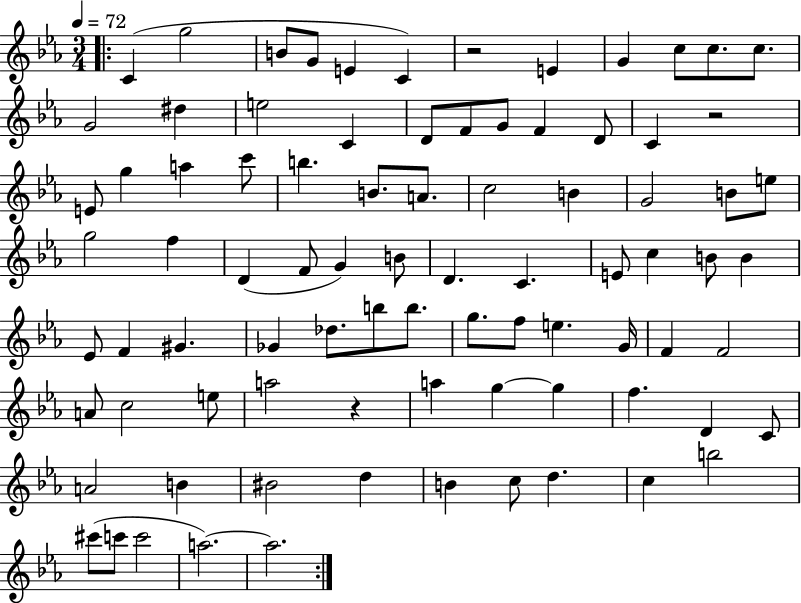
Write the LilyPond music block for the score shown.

{
  \clef treble
  \numericTimeSignature
  \time 3/4
  \key ees \major
  \tempo 4 = 72
  \repeat volta 2 { \bar ".|:" c'4( g''2 | b'8 g'8 e'4 c'4) | r2 e'4 | g'4 c''8 c''8. c''8. | \break g'2 dis''4 | e''2 c'4 | d'8 f'8 g'8 f'4 d'8 | c'4 r2 | \break e'8 g''4 a''4 c'''8 | b''4. b'8. a'8. | c''2 b'4 | g'2 b'8 e''8 | \break g''2 f''4 | d'4( f'8 g'4) b'8 | d'4. c'4. | e'8 c''4 b'8 b'4 | \break ees'8 f'4 gis'4. | ges'4 des''8. b''8 b''8. | g''8. f''8 e''4. g'16 | f'4 f'2 | \break a'8 c''2 e''8 | a''2 r4 | a''4 g''4~ g''4 | f''4. d'4 c'8 | \break a'2 b'4 | bis'2 d''4 | b'4 c''8 d''4. | c''4 b''2 | \break cis'''8( c'''8 c'''2 | a''2.~) | a''2. | }
}